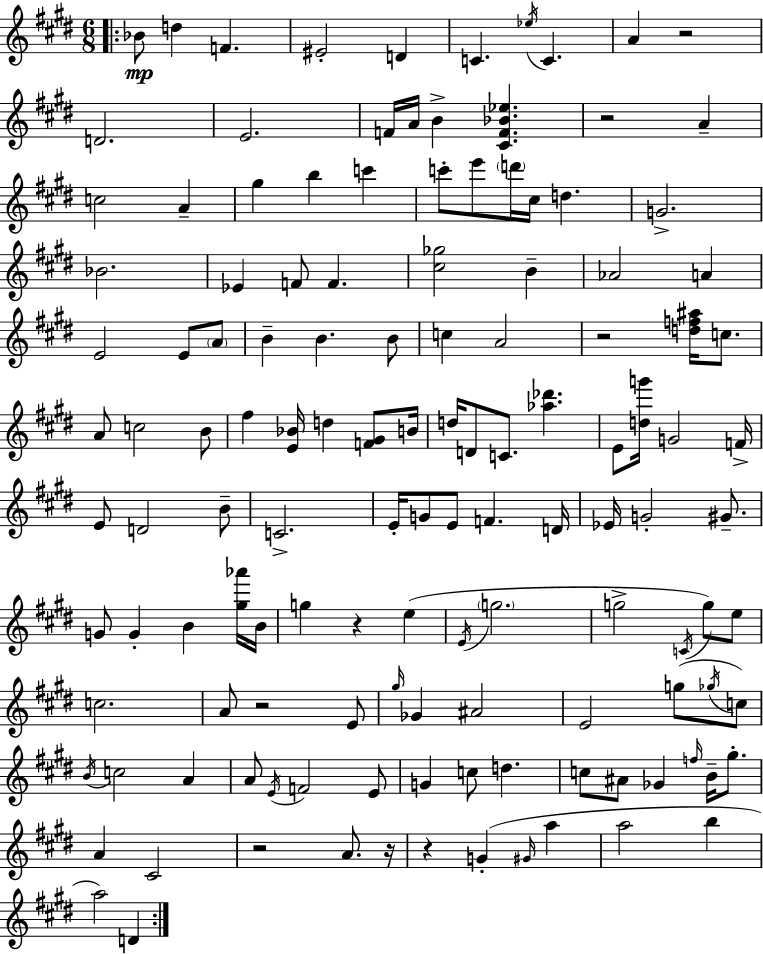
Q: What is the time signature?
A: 6/8